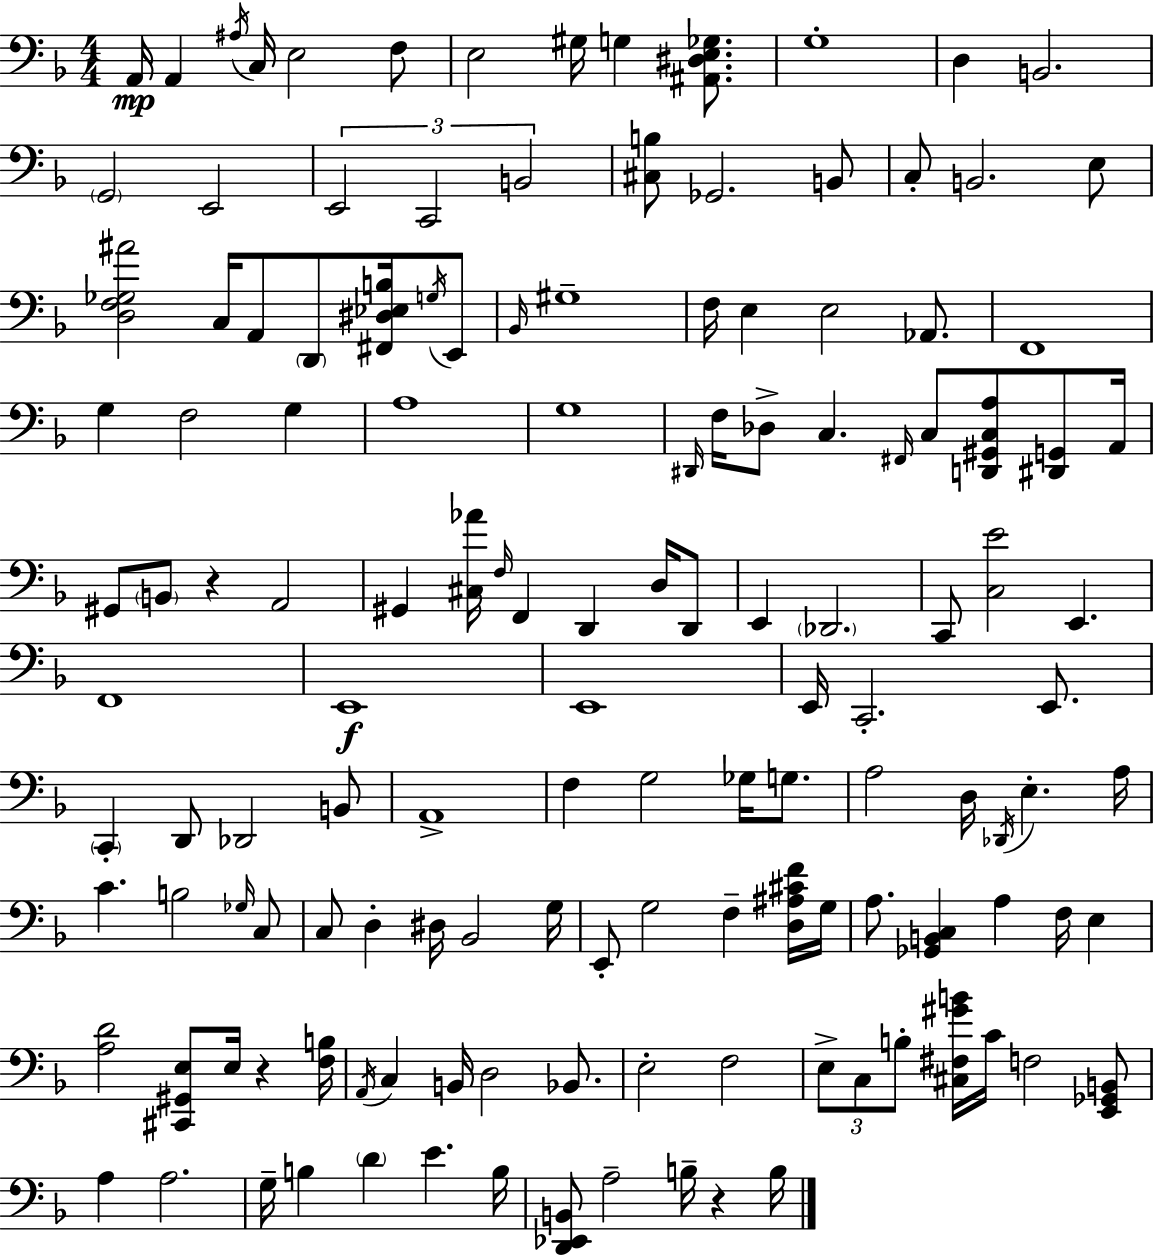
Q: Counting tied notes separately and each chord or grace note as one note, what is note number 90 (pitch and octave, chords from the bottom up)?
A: Gb3